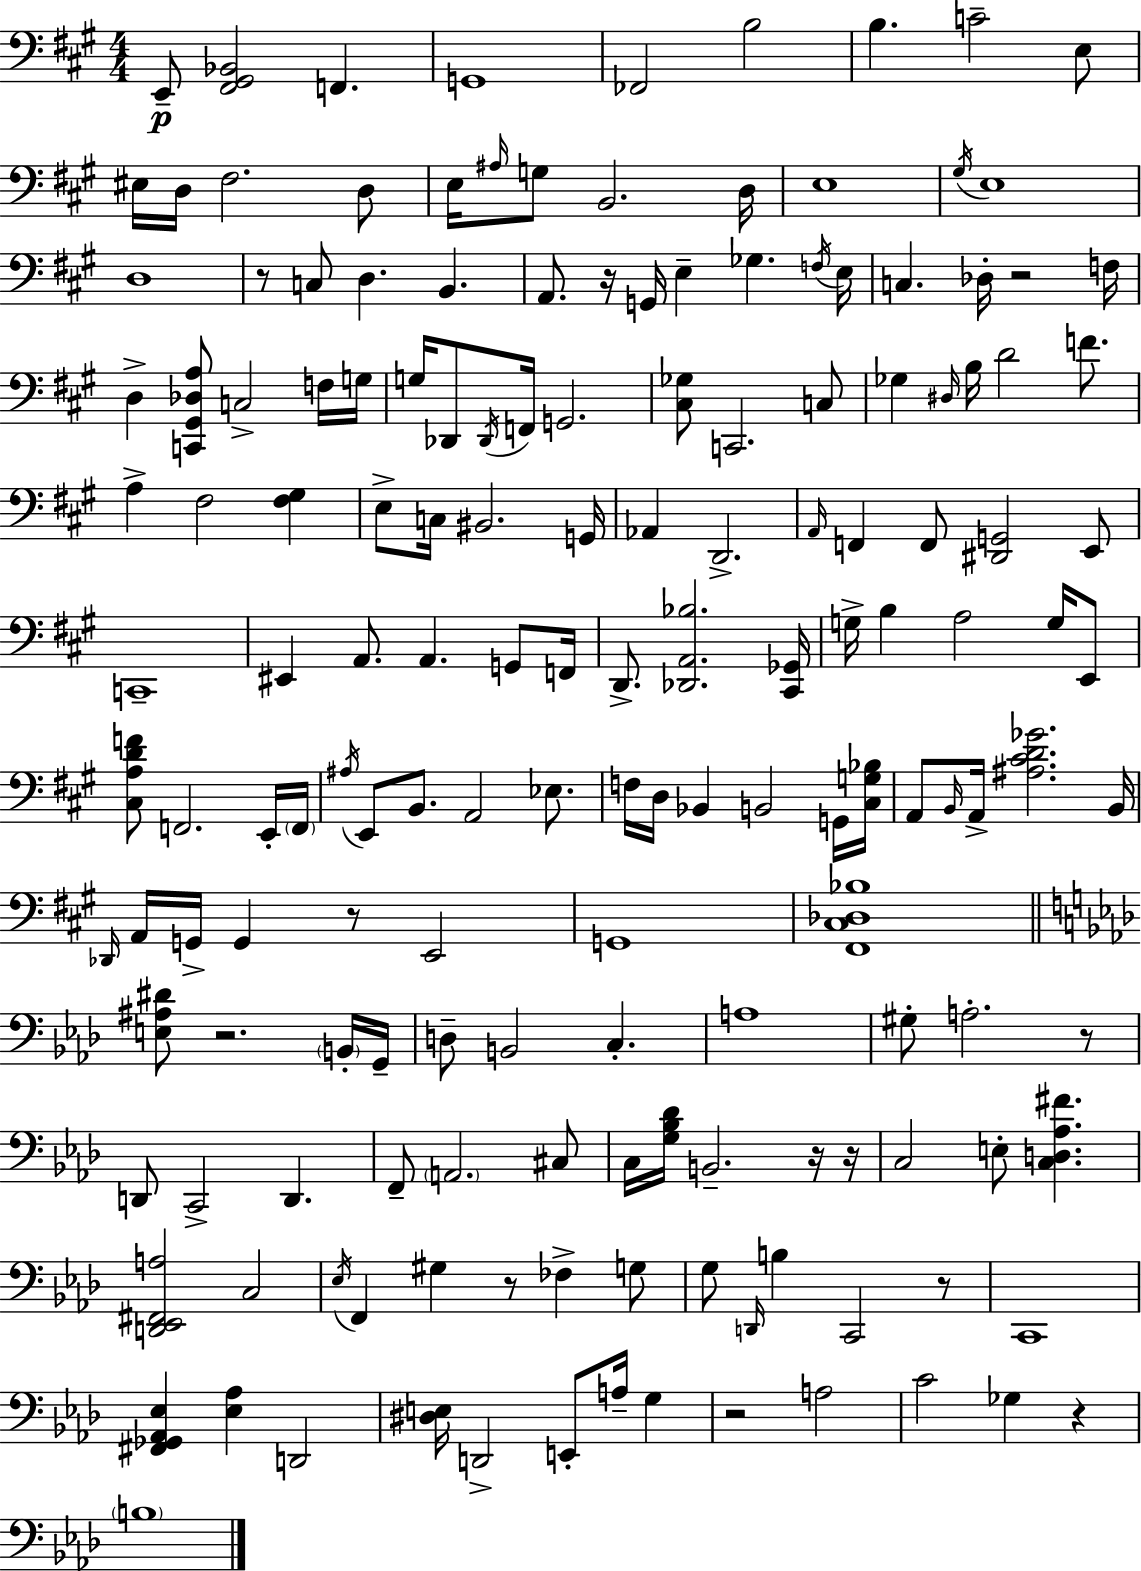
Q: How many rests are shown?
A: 12